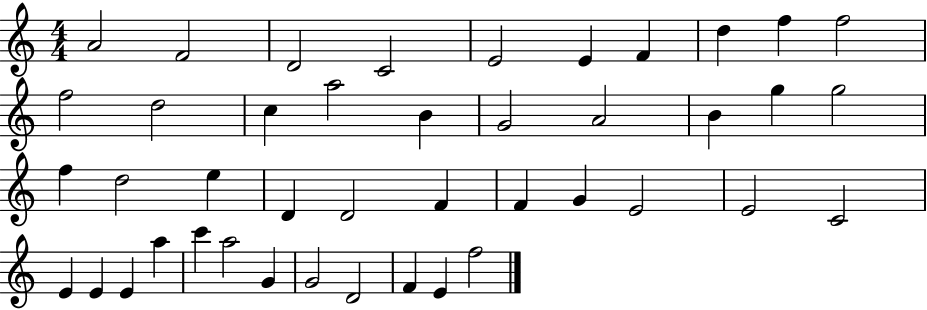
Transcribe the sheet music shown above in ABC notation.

X:1
T:
M:4/4
L:1/8
K:C
A4 F4 | D4 C4 | E4 E2 F2 | d2 f2 f4 |
f4 d4 | c2 a4 B2 | G4 A4 | B2 g2 g4 |
f2 d4 e2 | D2 D4 F2 | F2 G2 E4 | E4 C4 |
E2 E2 E2 a2 | c'2 a4 G2 | G4 D4 | F2 E2 f4 |]